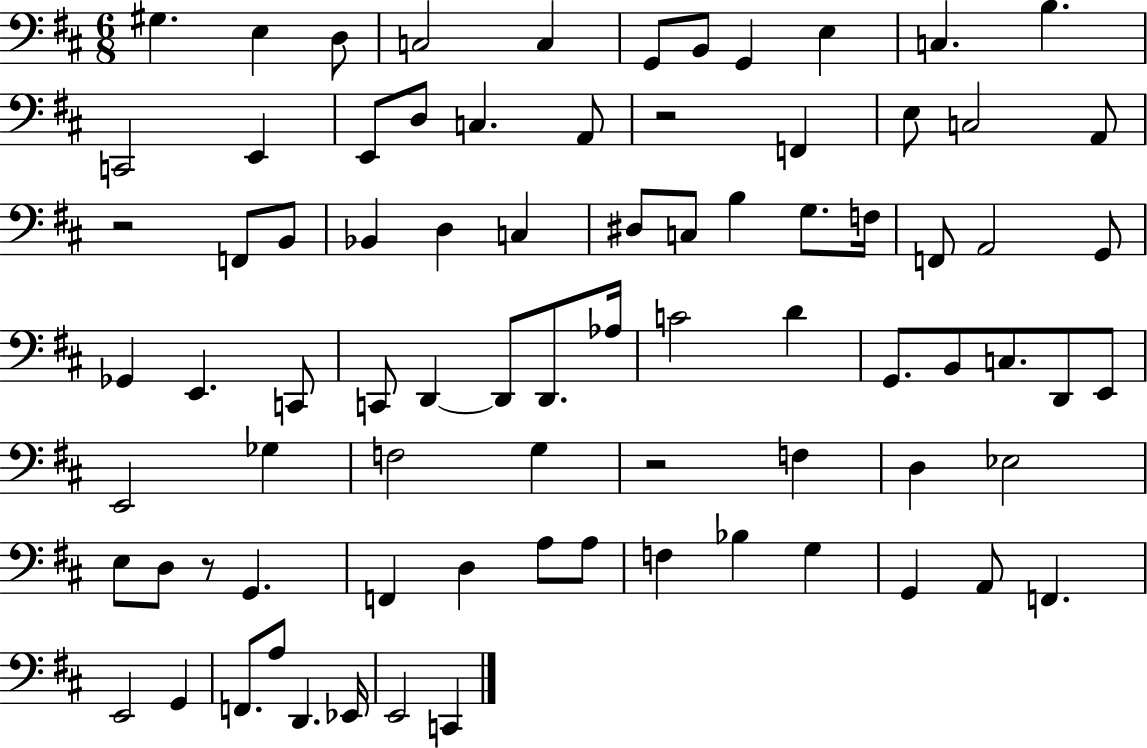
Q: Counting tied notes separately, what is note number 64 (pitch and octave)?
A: F3